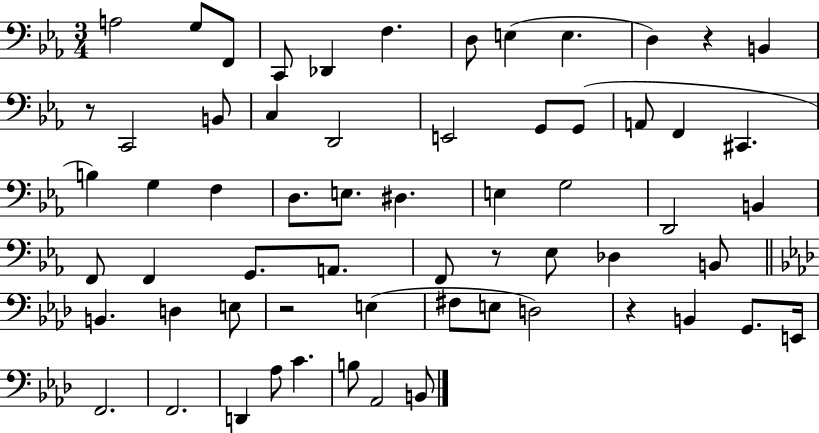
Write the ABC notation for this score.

X:1
T:
M:3/4
L:1/8
K:Eb clef=bass
=A,4 G, F,, | C,, _D,,2 F,3 | D, (=E,2 =E,3 | D,2) z2 =B,,2 |
z C,,4 =B,, | C,2 D,,4 | =E,,4 G,, (G,, | =A,, F,,2 ^C,,3 |
=B,2) G,2 F,2 | D,3/2 =E,3/2 ^D,3 | =E,2 G,4 | D,,4 =B,,2 |
F,, F,,2 G,,3/2 =A,,3/2 | F,, z E, _D,2 =B,, ||
K:Fm clef=bass
=B,,3 =D,2 =E, | z4 (=E,2 | ^F, =E, =D,4) | z2 =B,,2 G,,3/2 =E,,/2 |
F,,6 | F,,6 | =D,,2 A, C3 | =B, A,,4 =B,, |]